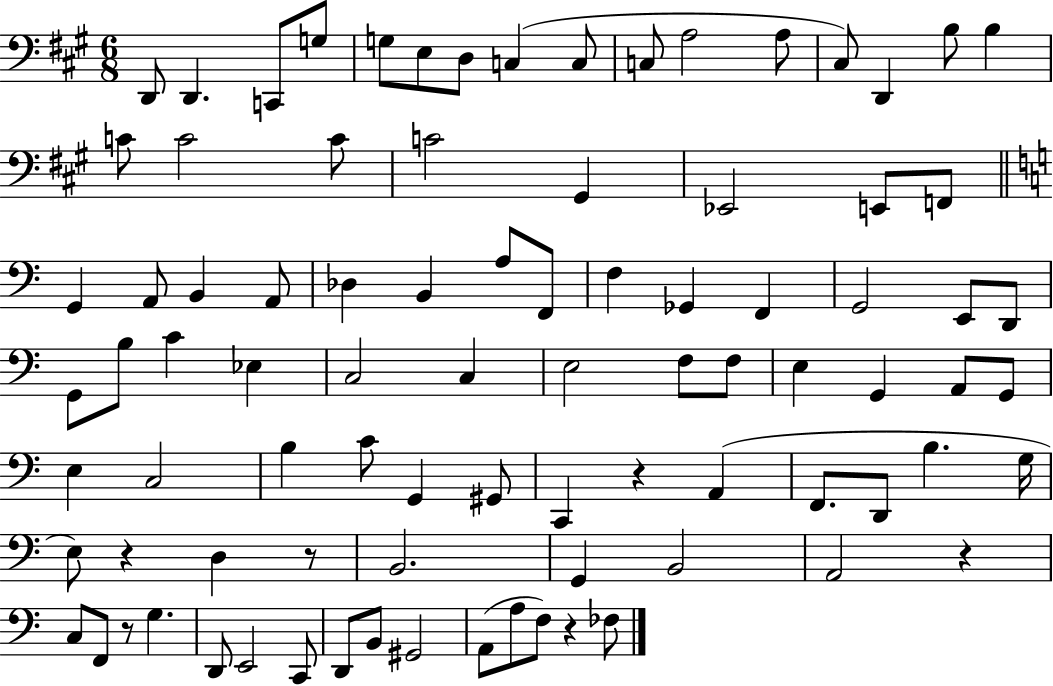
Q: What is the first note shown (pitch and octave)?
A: D2